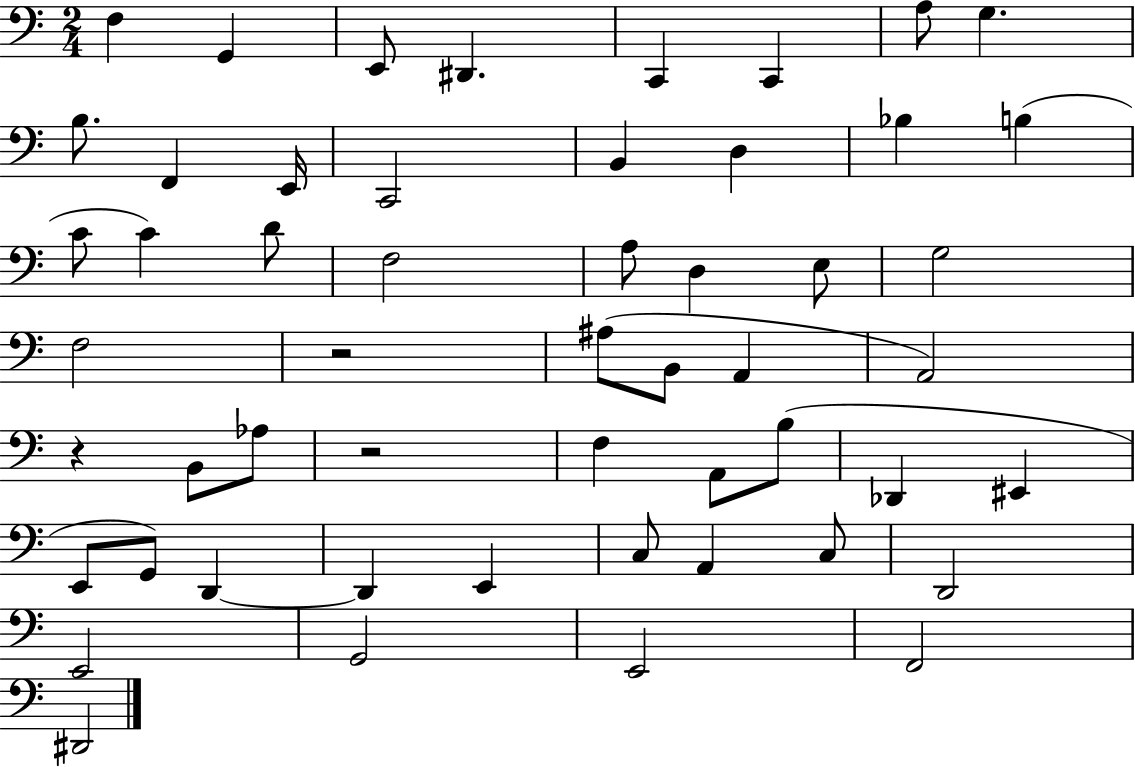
X:1
T:
M:2/4
L:1/8
K:C clef=bass
F,2 G,,2 | E,, ^D,,3 | C,,2 C,,2 | A, G,3 |
B,3/2 F,,2 E,,/2 | C,,4 | B,,2 D,2 | _B,2 (=B,2 |
C C2) D | F,4 | A, D,2 E, | G,4 |
F,4 | z4 | (^A, B,, =A,,2 | A,,4) |
z2 B,, _A, | z4 | F,2 A,, (B, | _D,,2 ^E,,2 |
E,, G,,) D,,2- | D,,2 E,,2 | C, A,,2 C, | D,,4 |
E,,4 | G,,4 | E,,4 | F,,4 |
^D,,4 |]